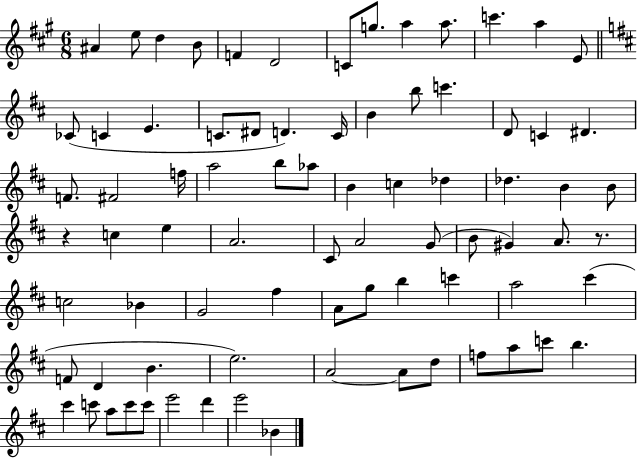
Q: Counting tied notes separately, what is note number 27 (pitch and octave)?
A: F4